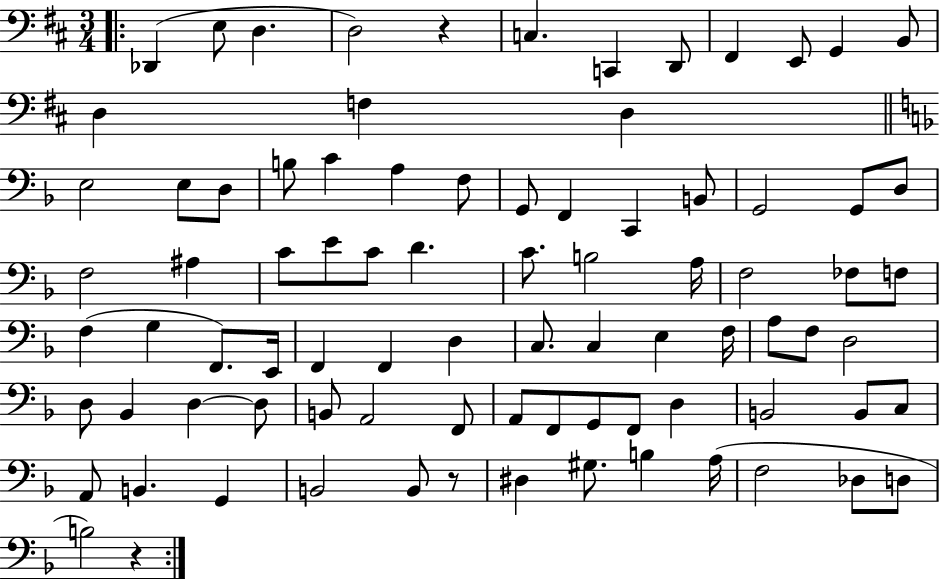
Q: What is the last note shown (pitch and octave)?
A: B3